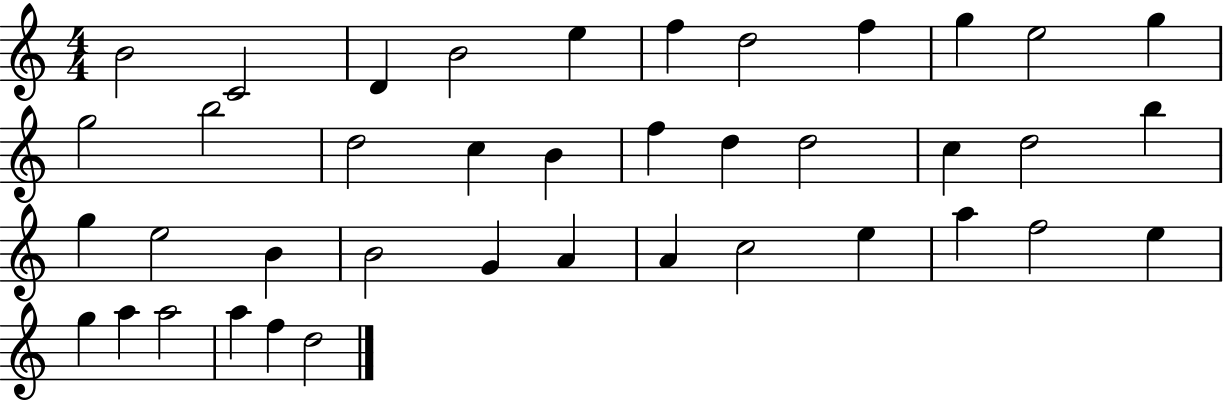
{
  \clef treble
  \numericTimeSignature
  \time 4/4
  \key c \major
  b'2 c'2 | d'4 b'2 e''4 | f''4 d''2 f''4 | g''4 e''2 g''4 | \break g''2 b''2 | d''2 c''4 b'4 | f''4 d''4 d''2 | c''4 d''2 b''4 | \break g''4 e''2 b'4 | b'2 g'4 a'4 | a'4 c''2 e''4 | a''4 f''2 e''4 | \break g''4 a''4 a''2 | a''4 f''4 d''2 | \bar "|."
}